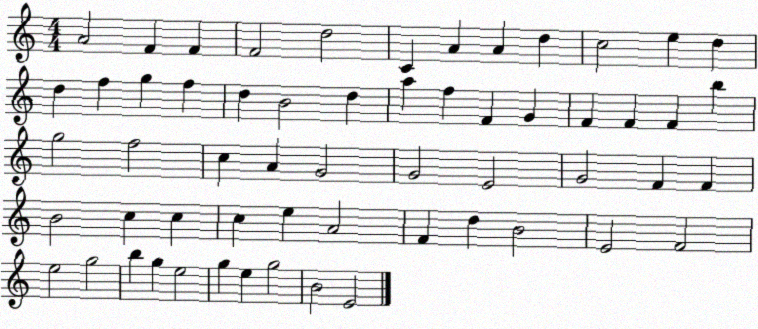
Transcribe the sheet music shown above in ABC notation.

X:1
T:
M:4/4
L:1/8
K:C
A4 F2 F2 | F4 d4 | C2 A2 A2 d2 | c4 e2 d2 |
d2 f2 g2 f2 | d2 B4 d2 | a2 f2 F2 G2 | F2 F2 F2 b2 |
g4 f4 | c2 A2 G4 | G4 E4 | G4 F2 F2 |
B4 c2 c2 | c2 e2 A4 | F2 d2 B4 | E4 F4 |
e4 g4 | b2 g2 e4 | g2 e2 g4 | B4 E4 |]